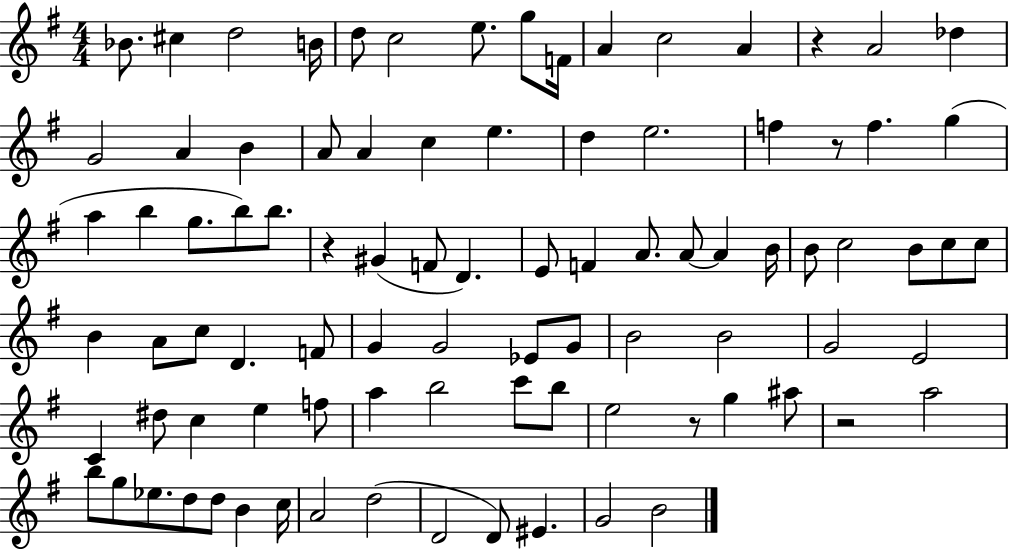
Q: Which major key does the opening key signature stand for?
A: G major